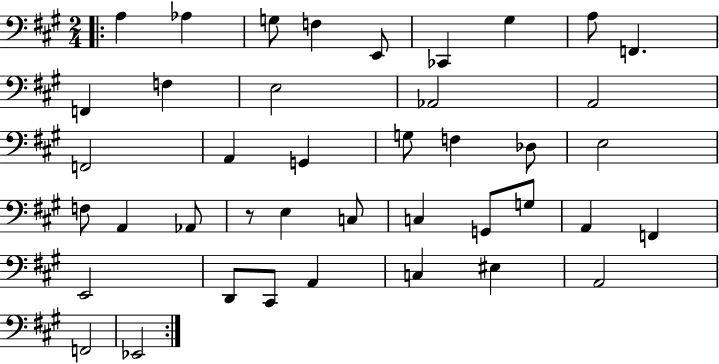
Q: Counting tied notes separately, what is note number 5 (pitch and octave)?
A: E2